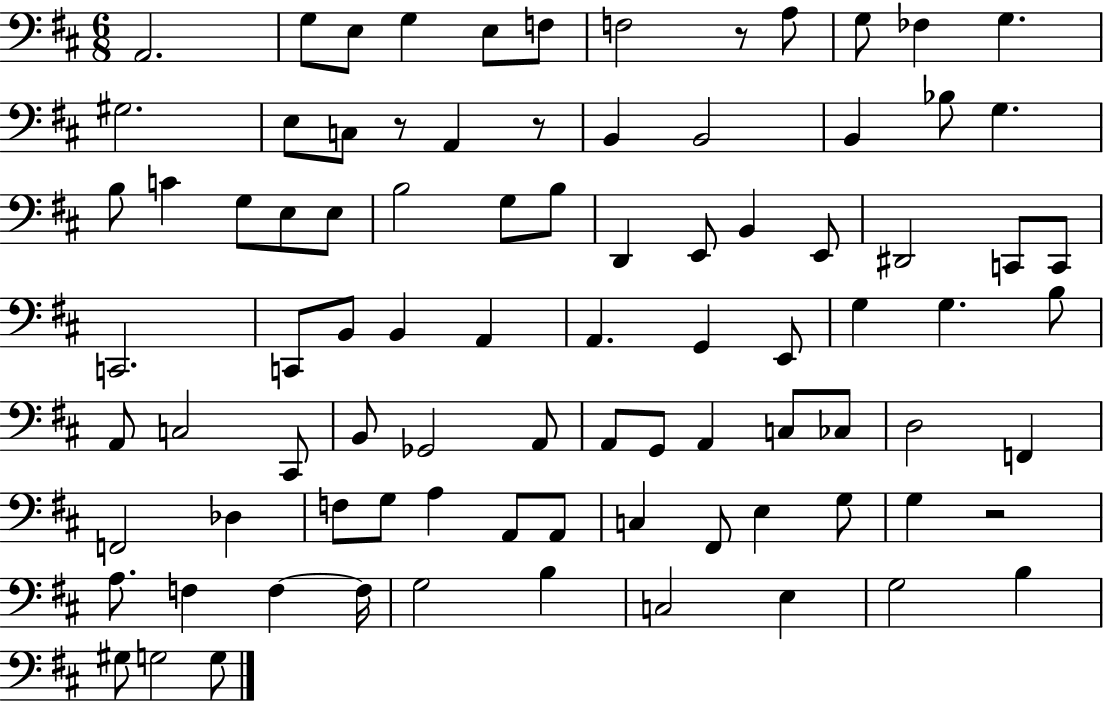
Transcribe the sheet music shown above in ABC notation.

X:1
T:
M:6/8
L:1/8
K:D clef=bass
A,,6 | G, E, G,2 E, =F, | =F,4 z A, | G, _F,2 G,3 |
^G,6 | E, =C, z A,,2 z | B,,2 B,,4 | B,,2 _B, G,3 |
B, =C2 G, E, E, | B,4 G, B, | D,,2 E,, B,,2 E,, | ^D,,4 =C,, =C,, |
=C,,6 | =C,, B,, B,,2 A,,2 | A,,3 G,,2 E,, | G,2 G,3 B, |
A,, =C,4 ^C,, | B,, _G,,4 A,, | A,, G,, A,,2 =C, _C, | D,4 =F,,2 |
=F,,4 _D,2 | =F, G, A,2 A,, A,, | =C,2 F,, E,2 G, | G,2 z4 |
A,3/2 =F,2 =F,2- =F,/2 | G,4 B,2 | =C,4 E,2 | G,4 B,2 |
^G, =G,4 =G, |]